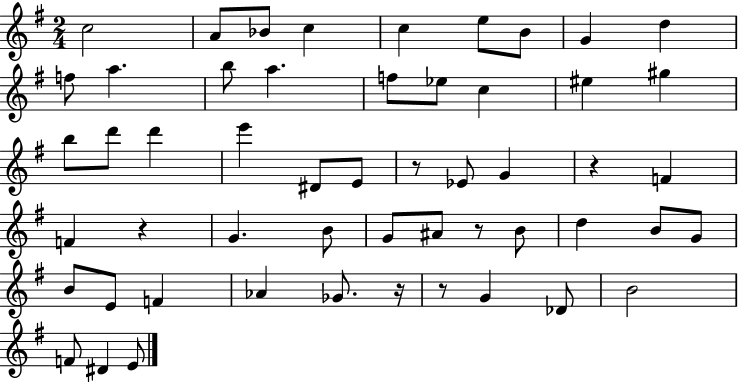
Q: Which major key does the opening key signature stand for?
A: G major